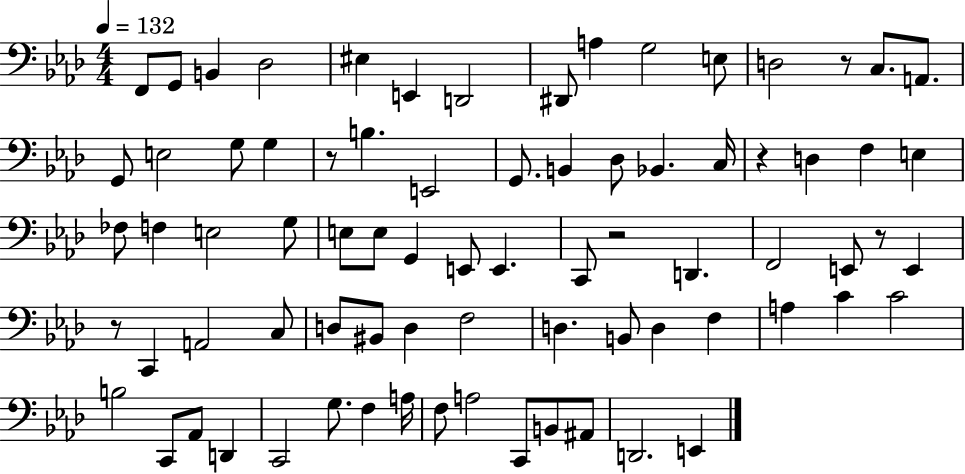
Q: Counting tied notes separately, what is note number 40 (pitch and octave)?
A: F2